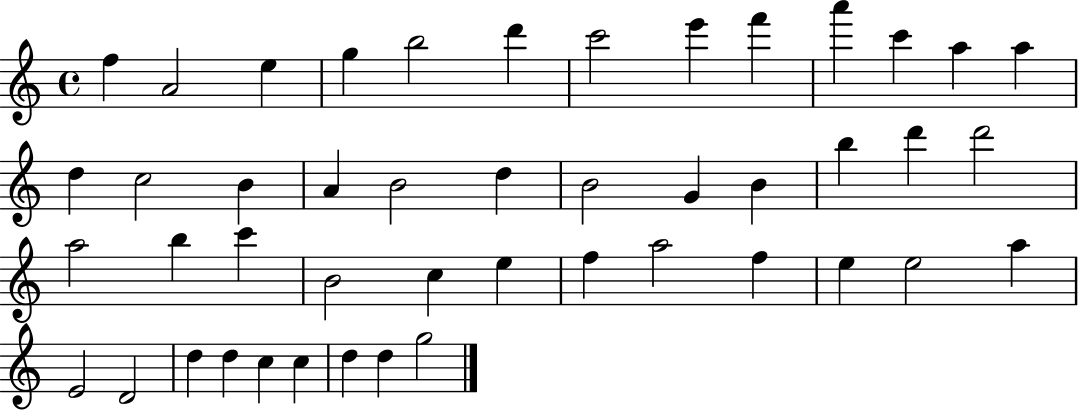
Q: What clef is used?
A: treble